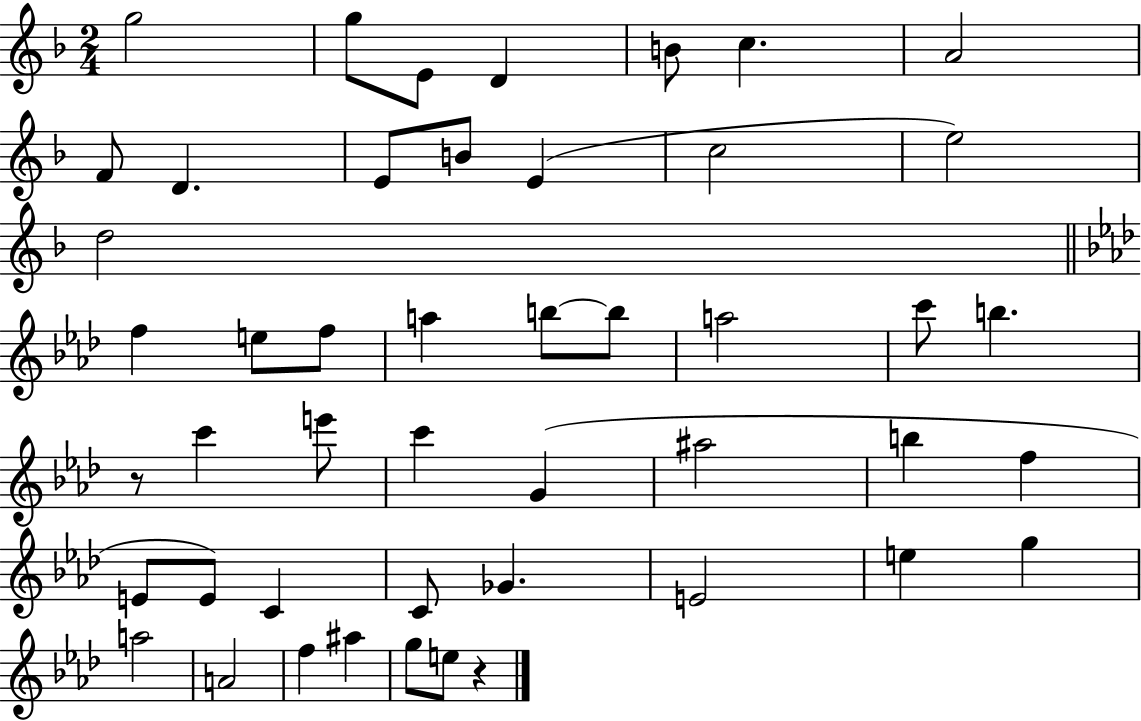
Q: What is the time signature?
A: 2/4